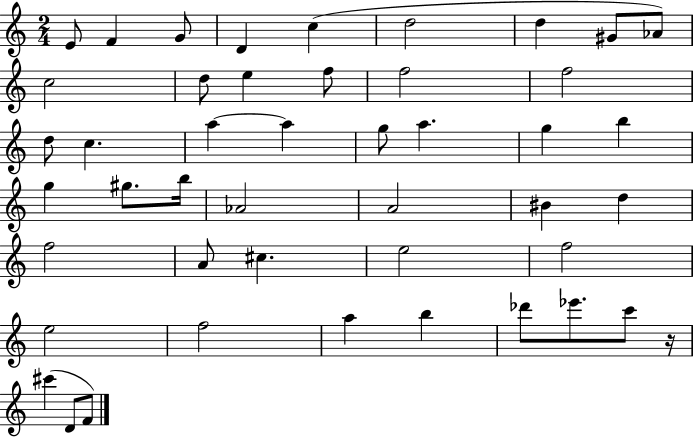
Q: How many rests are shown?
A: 1